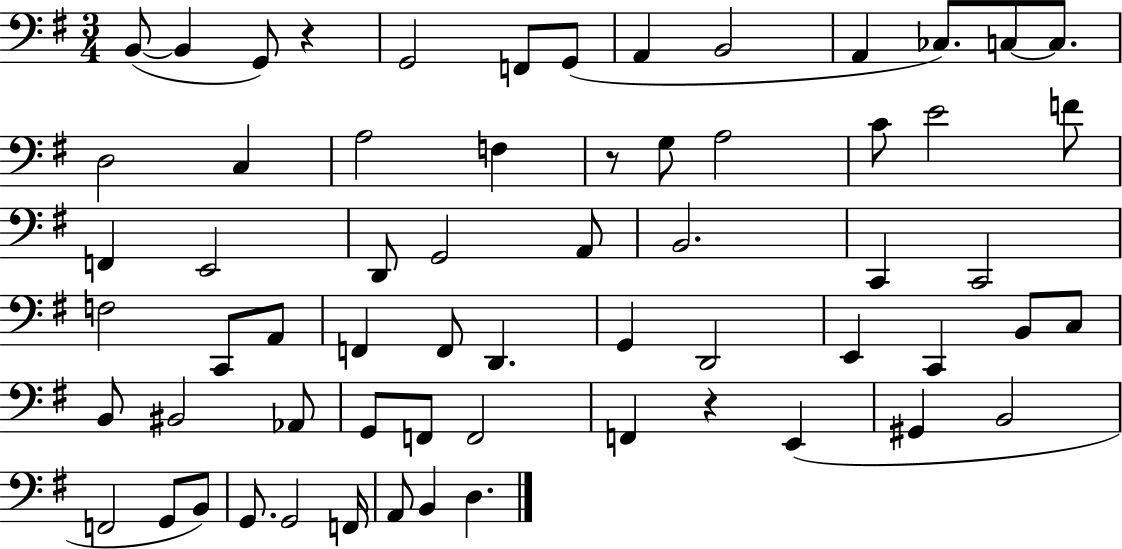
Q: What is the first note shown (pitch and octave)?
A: B2